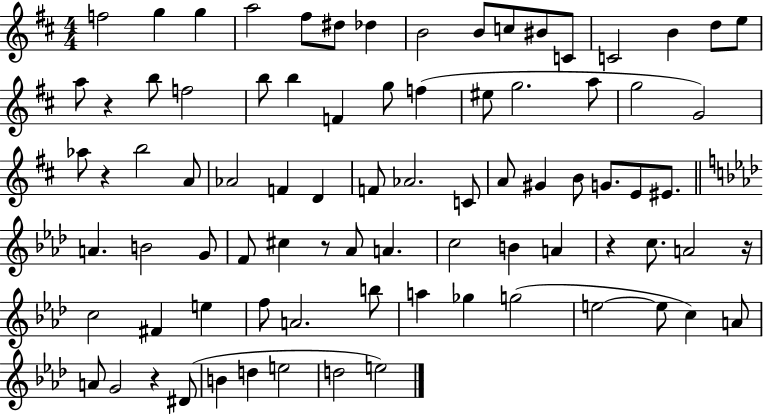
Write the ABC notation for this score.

X:1
T:
M:4/4
L:1/8
K:D
=f4 g2 g2 | a4 f ^d _d2 | B4 B =c ^B =C | =C4 B2 d e |
a z2 b =f4 | b b2 =F2 g (=f2 | ^e g6 a | g4 G4) |
_a z2 b4 =A | _A4 =F2 D2 | =F _A6 =C | A ^G2 B =G3/2 E ^E3/2 ||
K:Ab
=A3 =B4 G | F ^c2 z A =A3 | c4 =B2 =A2 | z2 c3/2 =A4 z/2 |
c4 ^F2 =e2 | f =A6 =b | =a2 _g2 (=g4 | =e4- =e c2) =A |
=A G4 z2 (^D | =B2 =d2 =e4 | =d4 =e4) |]